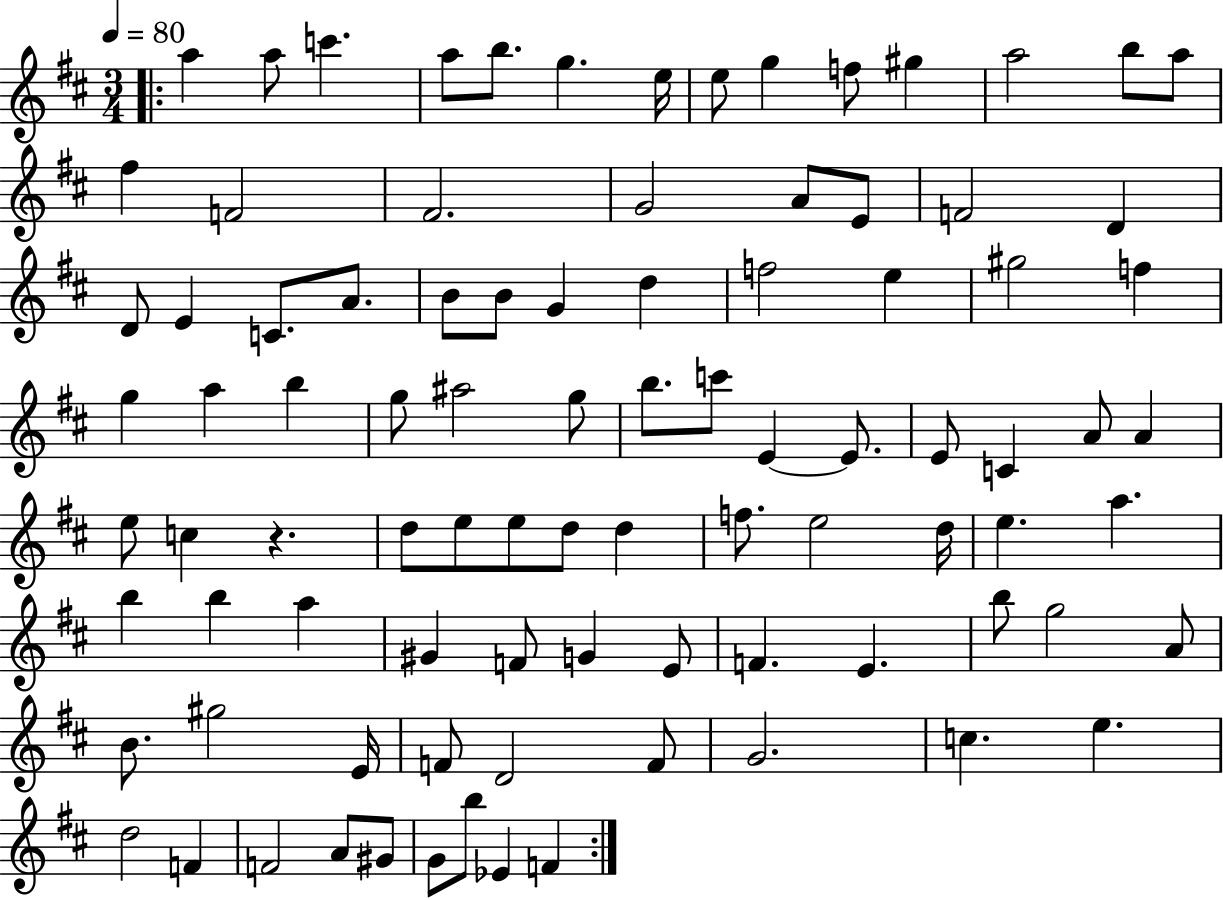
X:1
T:
M:3/4
L:1/8
Q:1/4=80
K:D
|: a2 a =c'3 | a b3/2 g3 e/2 | e g2 =f ^g2 | a4 b a |
f2 =F4 | F6 | G4 A E | =F4 D2 |
D E2 =C3/2 A3/2 | B B G2 d2 | =f4 e2 | ^g4 =f2 |
g2 a2 b2 | g ^a4 g | b3/2 =c' E2- E3/2 | E =C2 A A2 |
e =c2 z3 | d e e d d2 | =f3/2 e4 d/2 | e3 a3 |
b2 b2 a2 | ^G2 =F =G2 E | =F3 E3 | b g4 A |
B3/2 ^g4 E/2 | =F D4 =F | G6 | =c3 e3 |
d4 =F2 | =F4 A ^G | G b _E2 =F2 :|